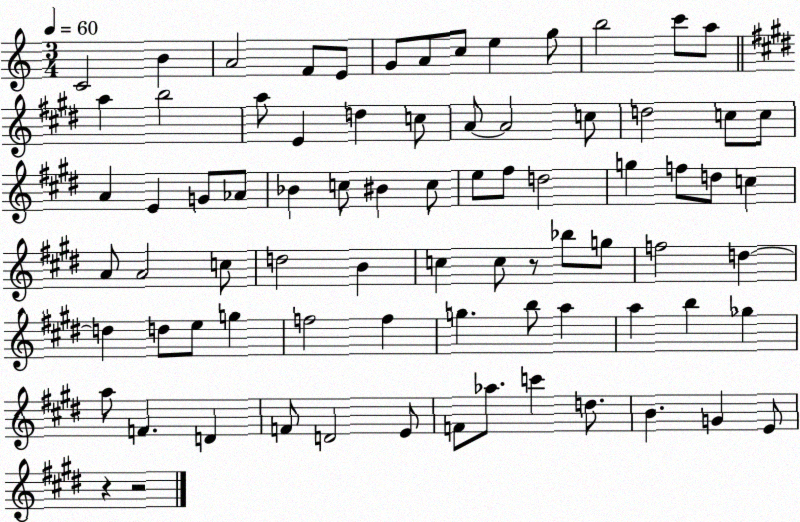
X:1
T:
M:3/4
L:1/8
Q:1/4=60
K:C
C4 B2 | A4 F E | G A c e2 g | b4 c' a ||
K:E
a2 b4 | a E2 =d2 =c | A- A4 =c | =d4 =c =c |
A2 E2 =G _A | _B2 =c ^B2 =c | e f =d4 | =g2 =f =d =c2 |
A A4 =c | =d4 B2 | =c2 =c z _b =g | =f4 =d2- |
=d2 =d e =g2 | =f4 =f2 | =g3 b a2 | a2 b2 _g2 |
a =F3 =D2 | =F =D4 E | =F _a3/2 =c'2 =d3/2 | B3 =G2 E |
z2 z4 |]